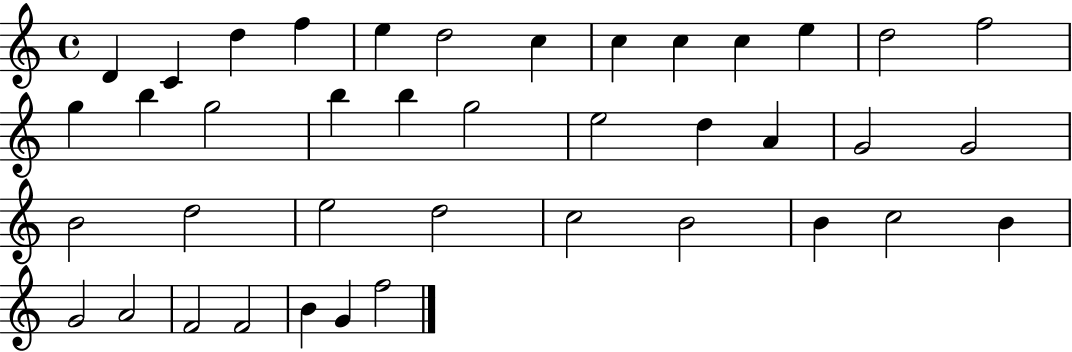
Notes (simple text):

D4/q C4/q D5/q F5/q E5/q D5/h C5/q C5/q C5/q C5/q E5/q D5/h F5/h G5/q B5/q G5/h B5/q B5/q G5/h E5/h D5/q A4/q G4/h G4/h B4/h D5/h E5/h D5/h C5/h B4/h B4/q C5/h B4/q G4/h A4/h F4/h F4/h B4/q G4/q F5/h